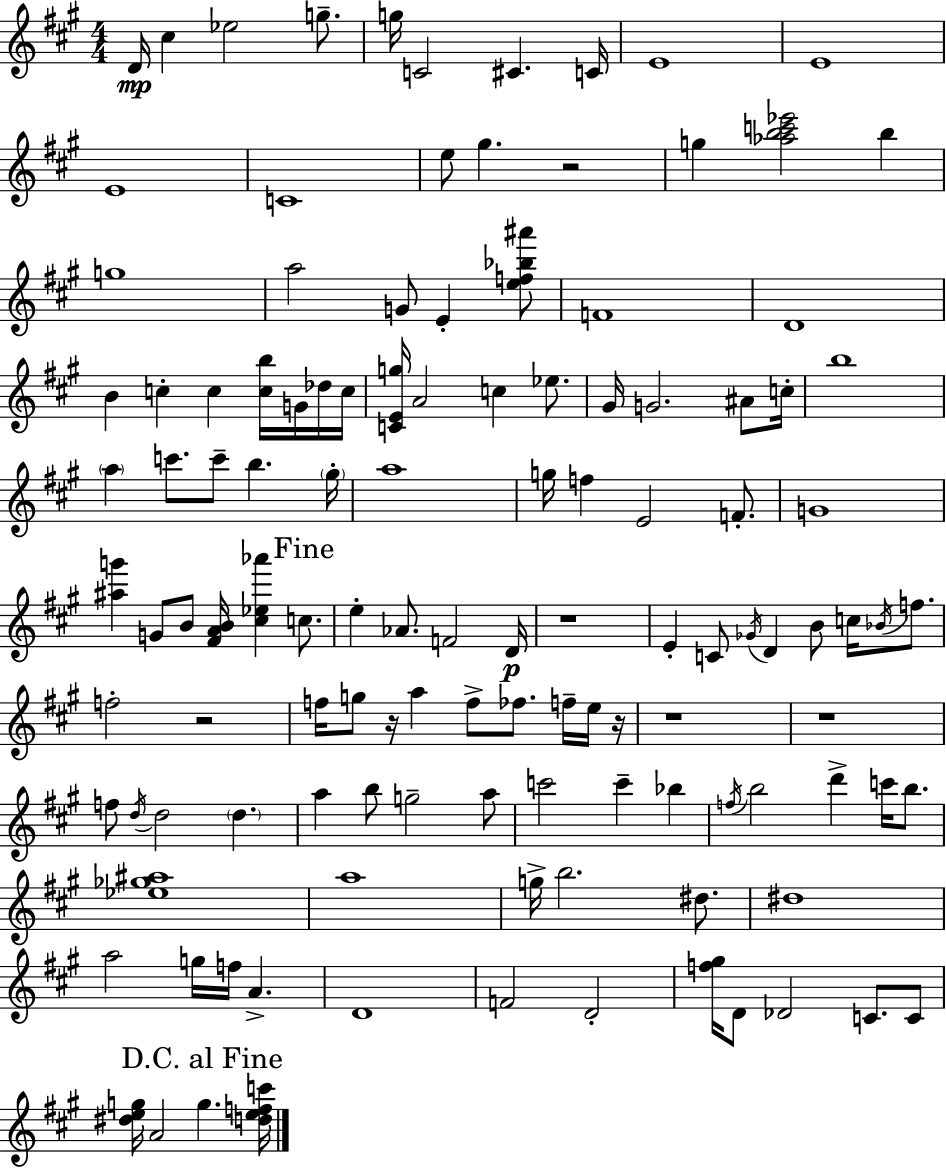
X:1
T:
M:4/4
L:1/8
K:A
!mp!D/2 c2 _e4 !tenuto!=g3/2 | =g/2 =C4 ^C3 =C/2 | E8 | E8 |
E8 | =C8 | e g3 z4 | =g2 [_ab=c'_e']4 b2 |
=g8 | a4 =G .E2 [e=f_b^a'] | =F8 | D8 |
B2 .=c2 =c2 [=cb]/2 =G/2 _d/2 =c/2 | [=CE=g]/2 A4 =c2 _e3/2 | G/2 =G6 ^A .=c/2 | b8 |
a2 =c'3/2 !tenuto!=c' b3 .g/2 | a8 | =g/2 =f2 E4 .=F3/2 | =G8 |
[^a=g']2 =G B [F=AB]/2 [c_e_a']2 =c3/2 "^Fine"| .e2 _A3/2 =F4 !p!D/2 | z8 | .E2 =C {/_G/2} D2 B =c/2 {/_B/2} =f3/2 |
.=f4 z4 | =f/2 =g z/2 a2 !accent!=f _f3/2 !tenuto!=f/2 e/2 z/2 | z8 | z8 |
=f {/d/2} d4 d3 | a2 b !tenuto!=g4 a | =c'4 !tenuto!=c'2 _b2 | {/=f/2} b4 !accent!d'2 =c'/2 b3/2 |
[_e_g^a]8 | a8 | !accent!=g/2 b6 ^d3/2 | ^d8 |
a4 =g/2 =f/2 !accent!A3 | D8 | =F4 .D4 | [=fg]/2 D _D4 =C3/2 =C |
[^de=g]/2 A4 =g3 [=de=f=c']/2 "^D.C. al Fine"|]